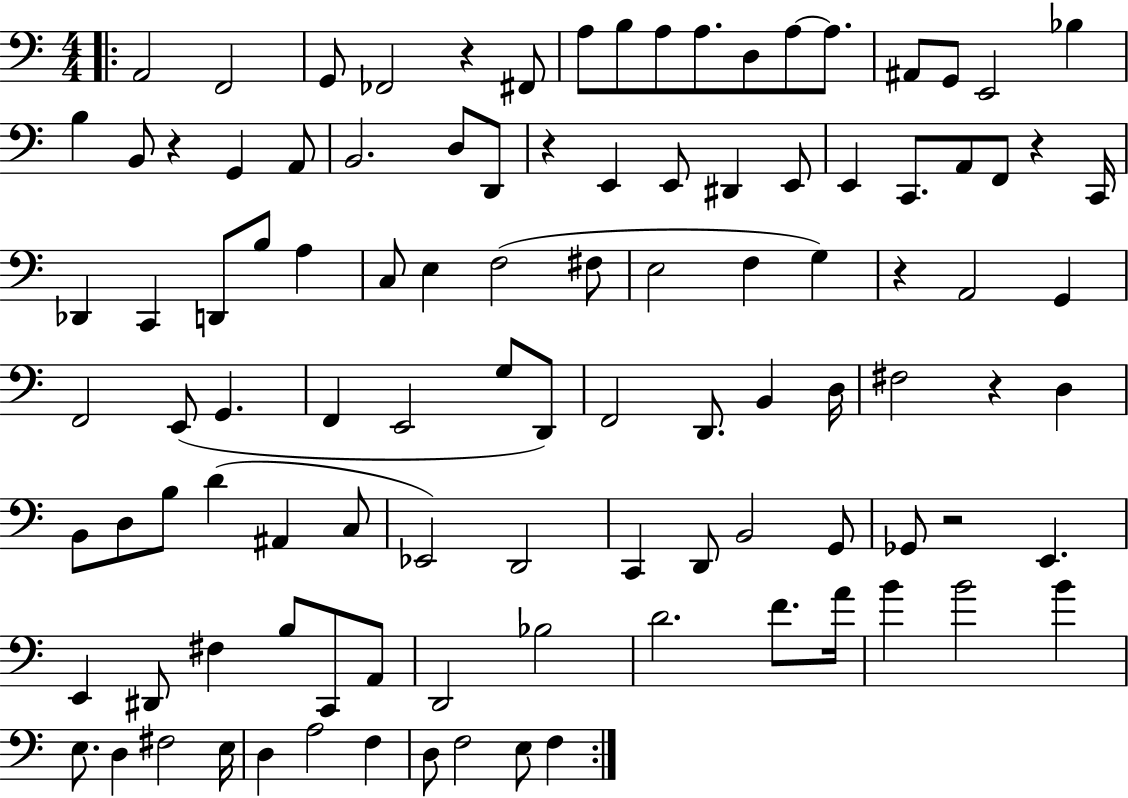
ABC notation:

X:1
T:
M:4/4
L:1/8
K:C clef=bass
|: A,,4 F,,4 | G,, _F,,4 z2 ^F,, | A, B, A, A,3/2 D, A,- A,3/2 | ^A,, G,, E,,4 _B,2 |
B,2 B,, z2 G,,2 A,, | B,,6 D, D,, | z2 E,,2 E,, ^D,,2 E,, | E,,2 C,,3/2 A,, F,, z2 C,,/2 |
_D,,2 C,,2 =D,, B, A,2 | C, E,2 (F,4 ^F, | E,4 F,2 G,2) | z2 A,,4 G,,2 |
F,,4 (E,, G,,3 | F,,2 E,,4 G, D,,) | F,,4 D,,3/2 B,,2 D,/2 | ^F,4 z2 D,2 |
B,, D, B, (D2 ^A,,2 C, | _E,,4) D,,4 | C,,2 D,, B,,4 G,, | _G,, z4 E,,3 |
E,,2 ^D,, ^F,2 B, C,, A,, | D,,4 _B,4 | D6 F3/2 A/2 | B2 B4 B2 |
E,3/2 D,2 ^F,4 E,/2 | D,2 A,4 F,2 | D, F,4 E, F,2 :|